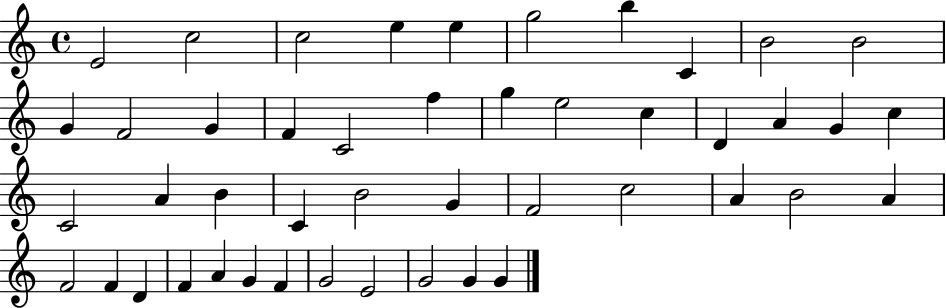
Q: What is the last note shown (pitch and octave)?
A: G4